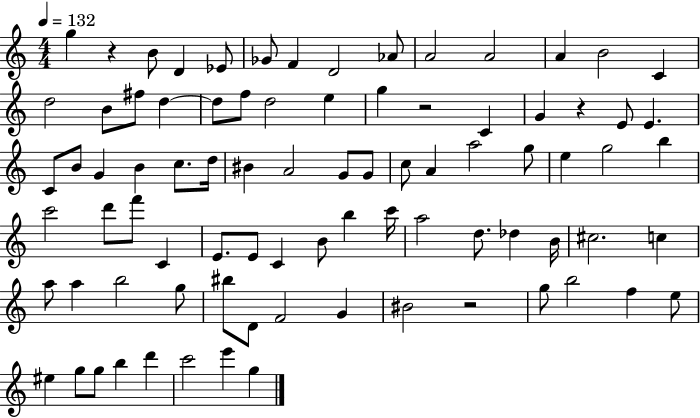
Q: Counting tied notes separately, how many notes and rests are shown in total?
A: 84